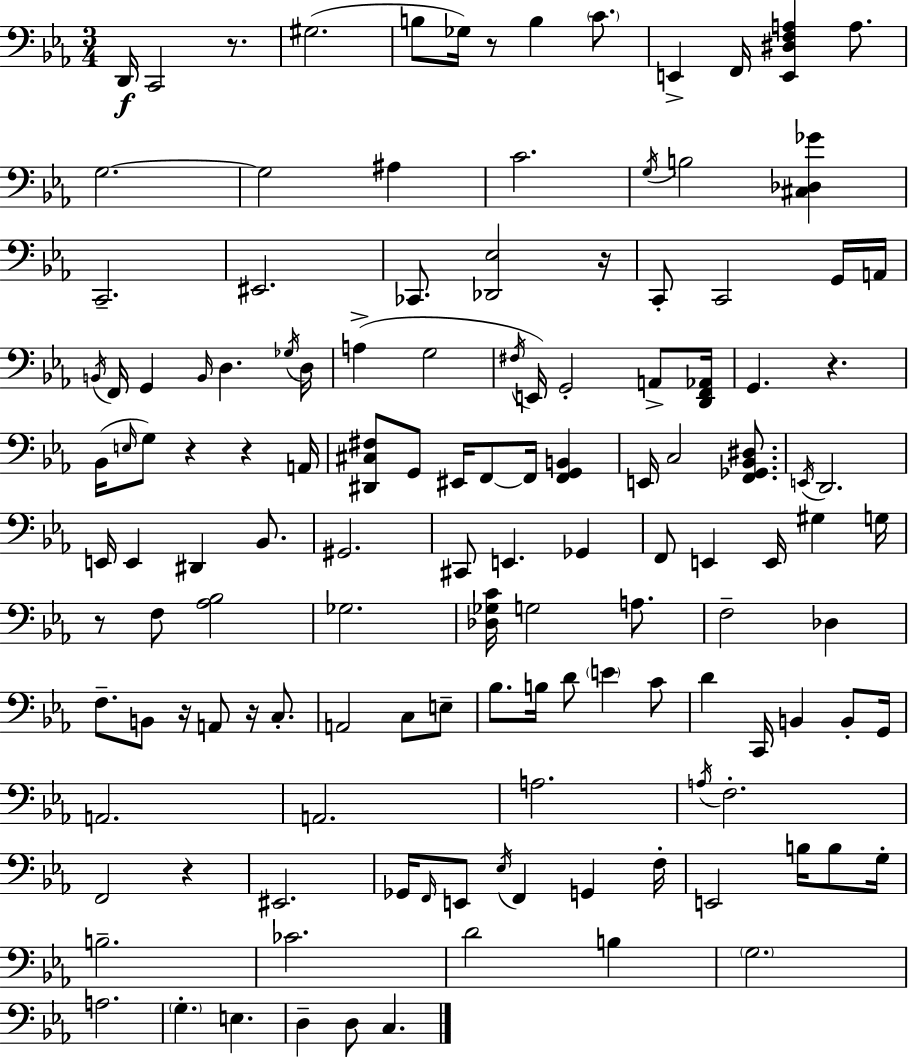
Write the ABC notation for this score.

X:1
T:
M:3/4
L:1/8
K:Eb clef=bass
!f!D,,/2 C,,4 z3/2 | (^G,6 | =B, _G,/2) z =B,2 C3/2 | !accent!=E,,2 F,,/2 [=E,,^D,F,=A,]2 =A,3/2 |
G,6- | G,4 ^A,2 | C6 | {/G,/2} =B,4 [^C,_D,_G]2 |
!tenuto!C,,6 | ^E,,6 | _C,,3/2 [_D,,E,]4 z/2 | .C,, C,,4 G,,/2 =A,,/2 |
{/=B,,/2} F,,/2 G,,2 {=B,,/2} D,3 {/_G,/2} D,/2 | (!accent!=A,2 G,4 | {/^F,/2} =E,,/2) .G,,4 !accent!=A,, [D,,=F,,_A,,]/2 | G,,3 z3 |
(B,,/2 {=E,/2} G,) z2 z2 =A,,/2 | [^D,,^C,^F,] G,, ^E,,/2 =F,,- =F,,/2 [=F,,G,,=B,,]2 | =E,,/2 C,4 [F,,_G,,B,,^D,]3/2 | {/=E,,/2} D,,6 |
=E,,/2 =E,,2 ^D,,2 B,,3/2 | ^G,,6 | ^C,, =E,,3 _G,,2 | F,, =E,,2 =E,,/2 ^G,2 =G,/2 |
z F, [A,B,]4 | _G,6 | [_D,_G,C]/2 =G,4 =A,3/2 | !tenuto!F,4 _D,2 |
!tenuto!F,3/2 =B,, z/2 =A,, z/2 .C,3/2 | =A,,4 C, !tenuto!=E, | B,3/2 =B,/2 D =E2 C | D2 C,,/2 =B,,2 .=B,, G,,/2 |
=A,,6 | =A,,6 | =A,6 | {/=A,/2} .F,6 |
F,,4 z2 | ^E,,6 | _G,,/2 {F,,/2} =E,, {/_E,/2} F,,2 =G,,2 .F,/2 | =E,,4 =B,/2 =B, .G,/2 |
!tenuto!=B,6 | _C6 | D4 =B,2 | G,6 |
=A,6 | .G,3 =E,3 | !tenuto!D,2 D, C,3 |]